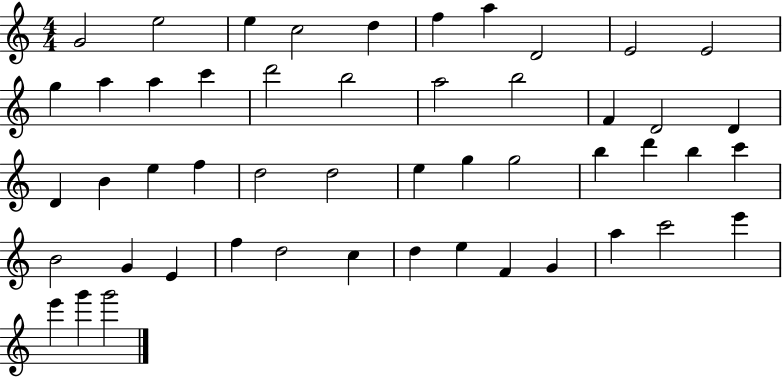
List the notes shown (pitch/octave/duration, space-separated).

G4/h E5/h E5/q C5/h D5/q F5/q A5/q D4/h E4/h E4/h G5/q A5/q A5/q C6/q D6/h B5/h A5/h B5/h F4/q D4/h D4/q D4/q B4/q E5/q F5/q D5/h D5/h E5/q G5/q G5/h B5/q D6/q B5/q C6/q B4/h G4/q E4/q F5/q D5/h C5/q D5/q E5/q F4/q G4/q A5/q C6/h E6/q E6/q G6/q G6/h